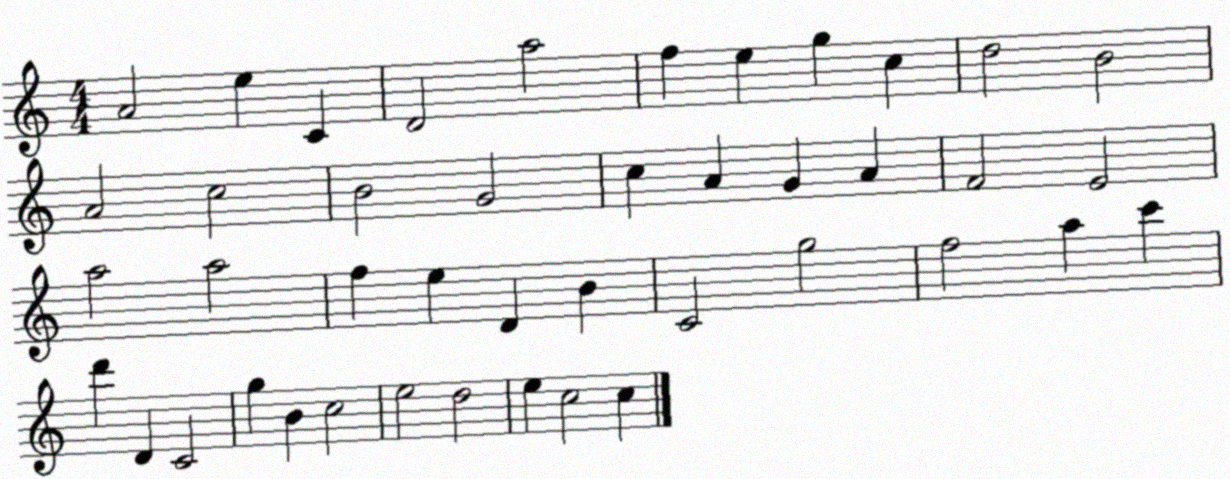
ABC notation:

X:1
T:
M:4/4
L:1/8
K:C
A4 e2 C2 | D4 a4 | f2 e2 g2 c2 | d4 B4 |
A4 c4 | B4 G4 | c2 A2 G2 A2 | F4 E4 |
a4 a4 | f2 e2 D2 B2 | C4 g4 | f4 a2 c'2 |
d'2 D2 C4 | g2 B2 c4 | e4 d4 | e2 c4 c2 |]